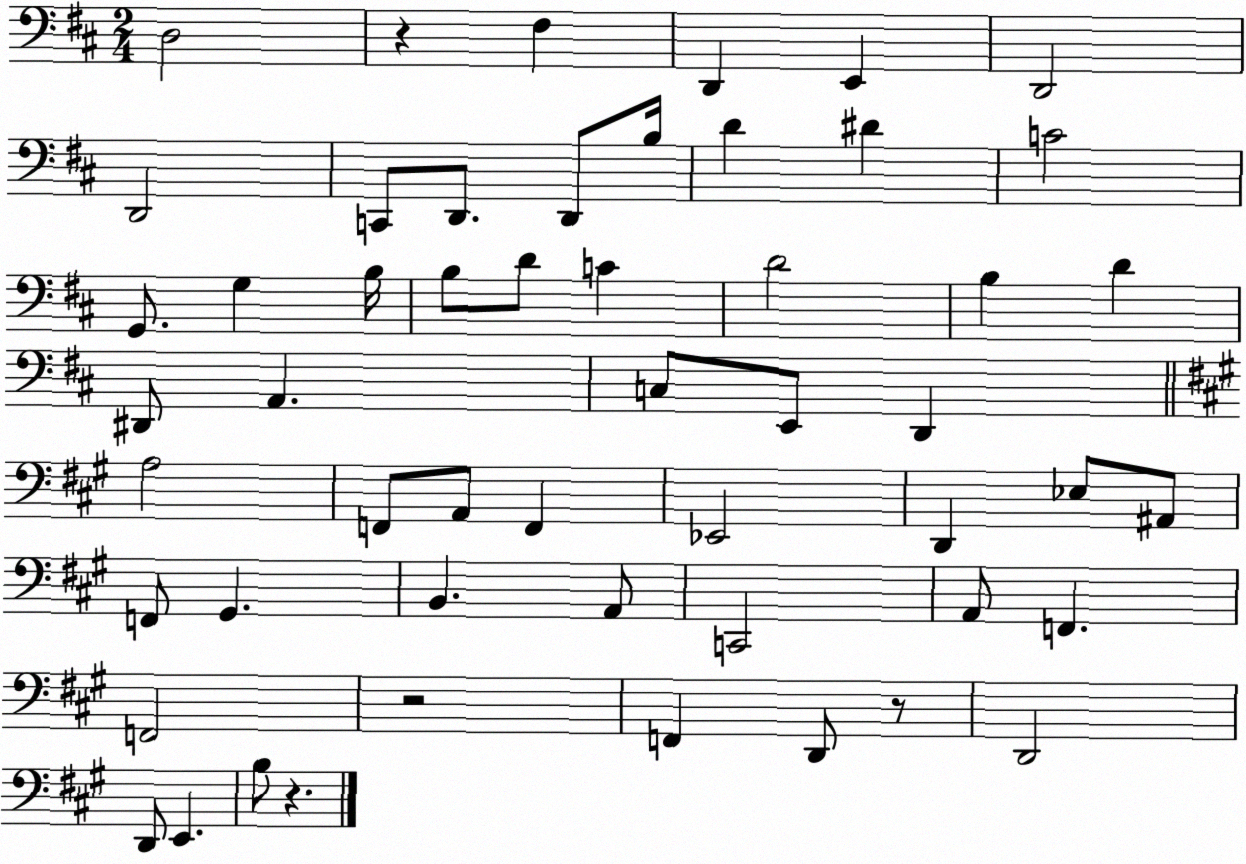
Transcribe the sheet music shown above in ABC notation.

X:1
T:
M:2/4
L:1/8
K:D clef=bass
D,4 | z2 F,2 | D,,2 E,,2 | D,,4 |
D,,4 | =C,, D,,3/2 D,, B,/2 | D2 ^D2 | =C4 |
G,,3/2 G,2 B,/2 | B, D =C2 | D4 | B,2 D2 |
^D,, A,,3 | =C, E,, D,,2 ||
K:A clef=bass
A,4 | =F,, A,, =F,,2 | _E,,4 | D,,2 _E, ^A,, |
=F,, G,,3 | B,,3 A,, | =C,,4 | A,, =F,,3 |
=F,,4 | z4 | =F,,2 D,, z | D,,4 |
D,, E,,3 | B, z3 |]